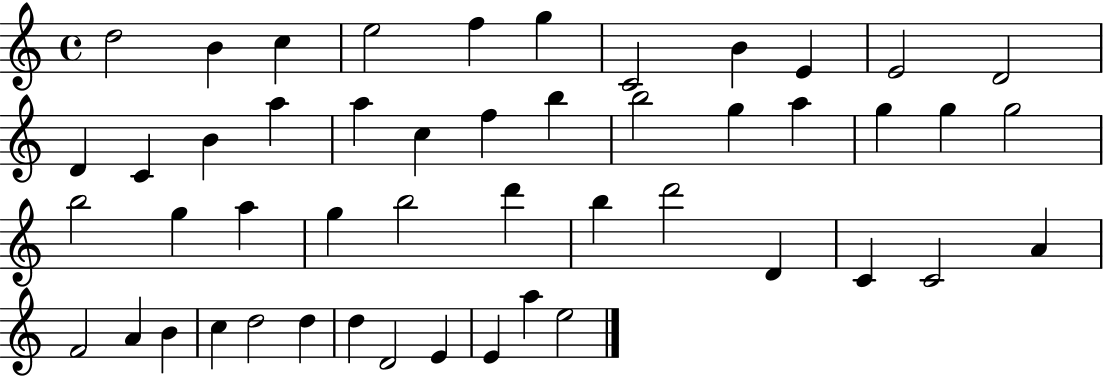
X:1
T:
M:C
L:1/8
K:C
d4 B2 c2 | e4 f2 g2 | C4 B2 E2 | E4 D4 |
D2 C2 B2 a2 | a2 c2 f2 b2 | b4 g2 a2 | g2 g2 g4 |
b4 g2 a2 | g2 b4 d'2 | b2 d'4 D2 | C2 C4 A2 |
F4 A2 B2 | c2 d4 d2 | d2 D4 E2 | E2 a2 e4 |]